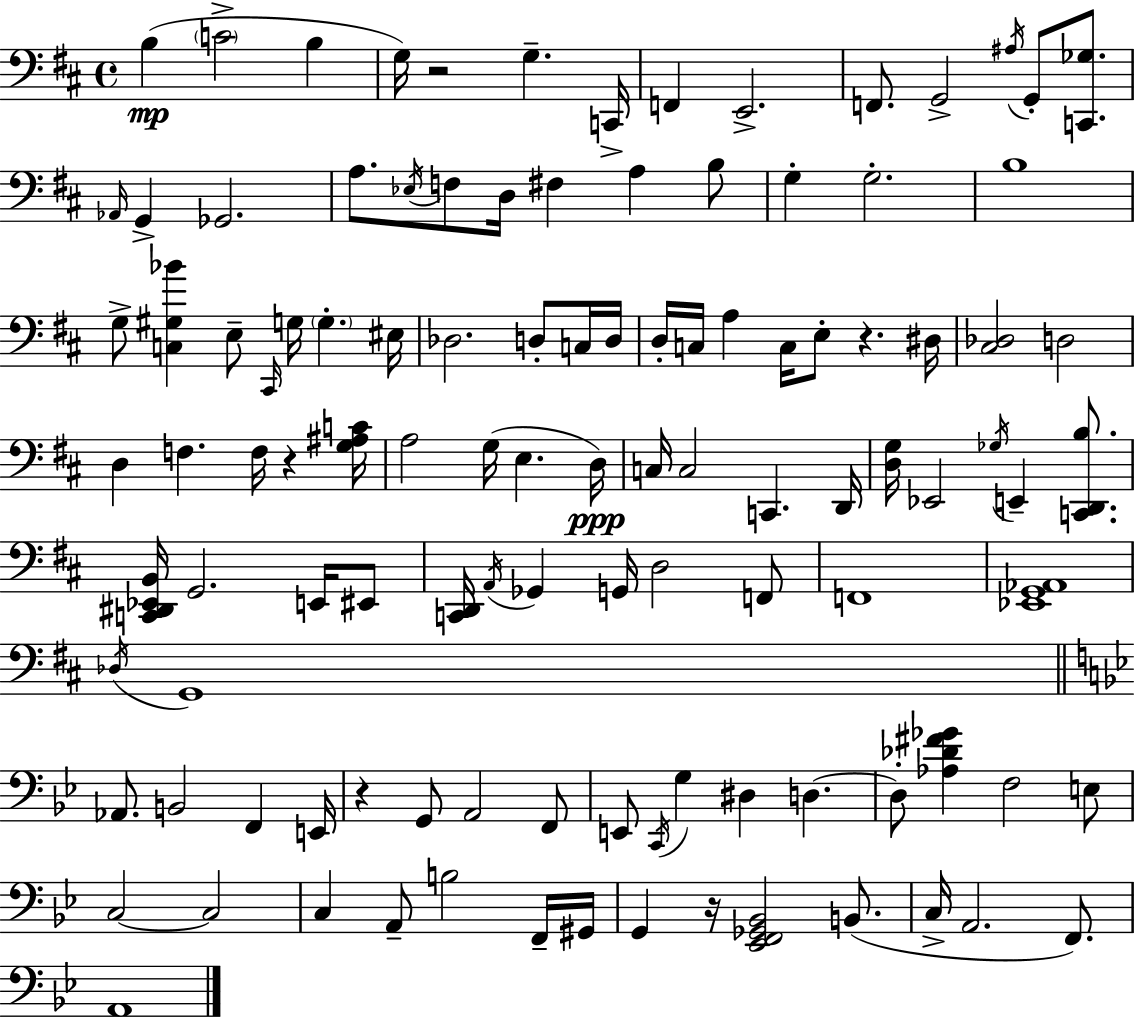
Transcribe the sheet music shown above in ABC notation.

X:1
T:
M:C
L:1/8
K:D clef=bass
(!mp!B,2 !accent!=C4 B,2 | G,/2) z4 !tenuto!G,3 !accent!=C,,/2 | =F,,2 !accent!E,,6 | =F,,3/2 !accent!G,,4 {/^A,/2} .G,, [=C,,_G,]3/2 |
{_A,,/2} !accent!G,,2 _G,,6 | A,3/2 {/_E,/2} =F, D,/2 ^F,2 A,2 B, | .G,2 .G,6 | B,8 |
!accent!G, [=C,^G,_B]2 !tenuto!E, {^C,,/2} =G,/2 .=G,3 ^E,/2 | _D,6 .=D, =C,/2 =D,/2 | .D,/2 =C,/2 A,2 =C,/2 .E, z3 ^D,/2 | [C,_D,]4 =D,4 |
D,2 =F,3 =F,/2 z2 [G,^A,=C]/2 | A,4 (G,/2 E,3 !ppp!D,/2) | =C,/2 =C,4 =C,,3 D,,/2 | [D,G,]/2 _E,,4 {/_G,/2} !tenuto!=E,,2 [=C,,D,,B,]3/2 |
[=C,,^D,,_E,,B,,]/2 G,,6 =E,,/2 ^E,, | [=C,,D,,]/2 {/A,,/2} _G,,2 =G,,/2 D,4 =F,, | =F,,8 | [_E,,G,,_A,,]8 |
{/_D,/2} G,,8 ||
K:Gm clef=bass
_A,,3/2 =B,,4 F,,2 =E,,/2 | z2 G,, A,,4 F,, | =E,, {/C,,/2} G,2 ^D,2 =D,3- | .D, [_A,_D^F_G]2 =F,4 =E, |
C,4- C,4 | C,2 !tenuto!A,, =B,4 !tenuto!F,,/2 ^G,,/2 | G,,2 z/2 [E,,F,,_G,,B,,]4 (=B,,3/2 | !accent!C,/2 A,,6 F,,3/2) |
A,,8 |]